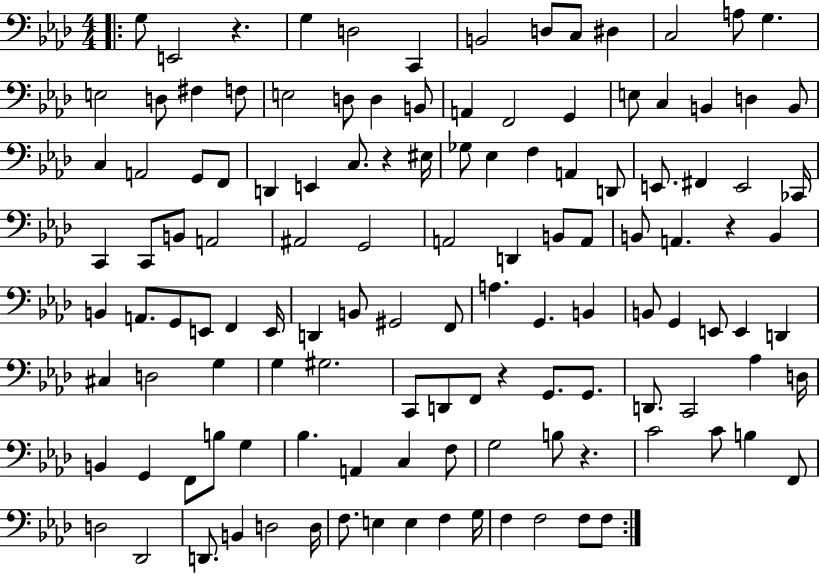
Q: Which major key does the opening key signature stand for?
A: Ab major